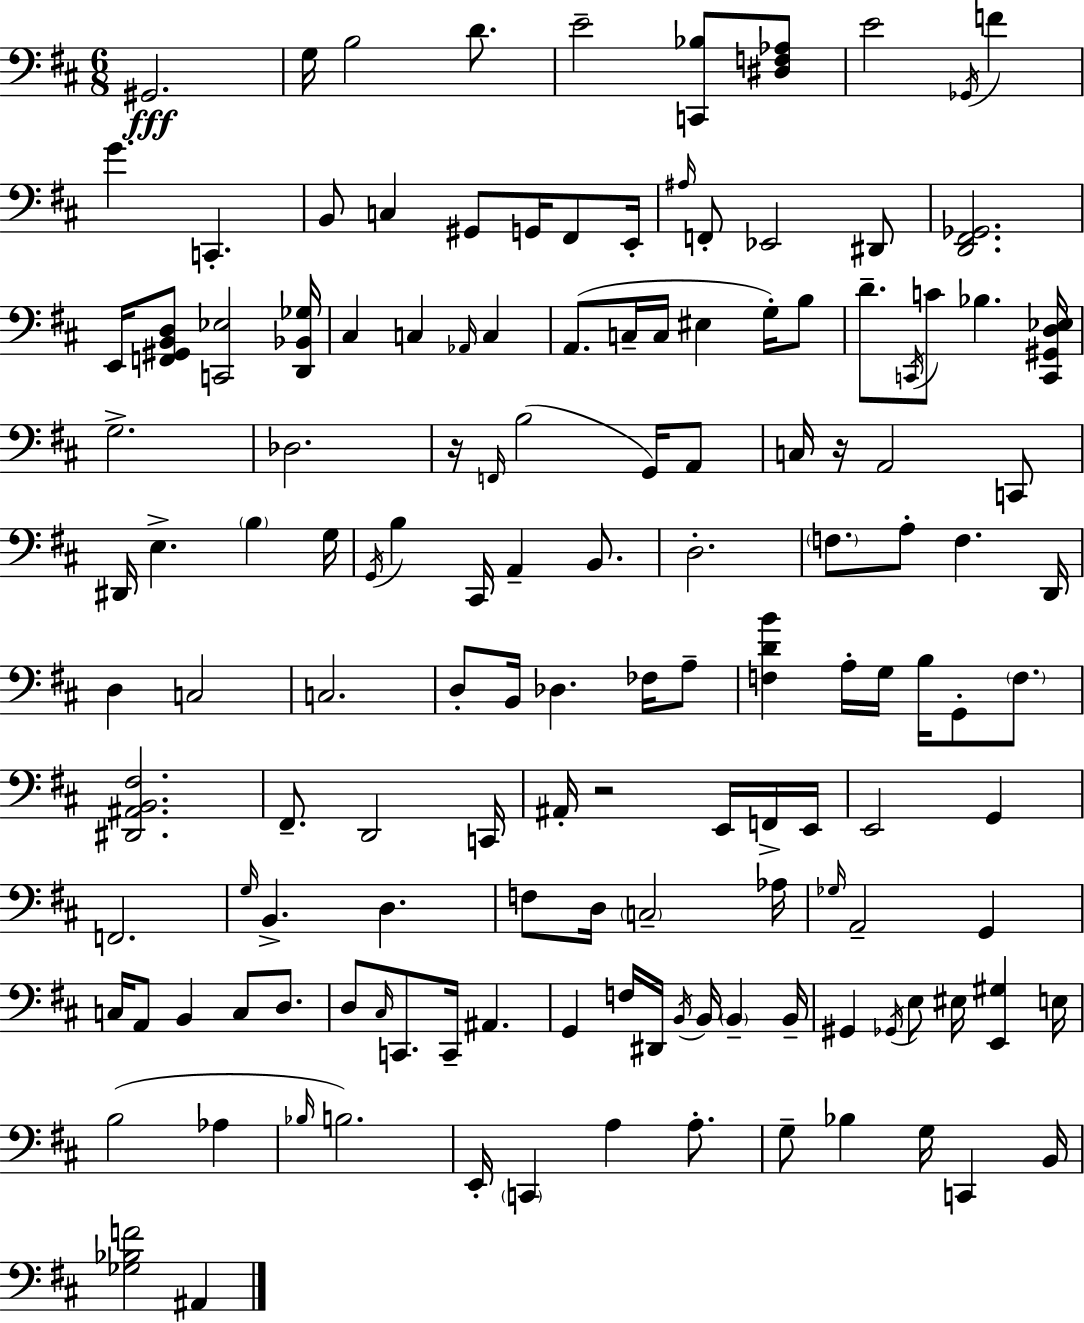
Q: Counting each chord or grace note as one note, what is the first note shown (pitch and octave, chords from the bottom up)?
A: G#2